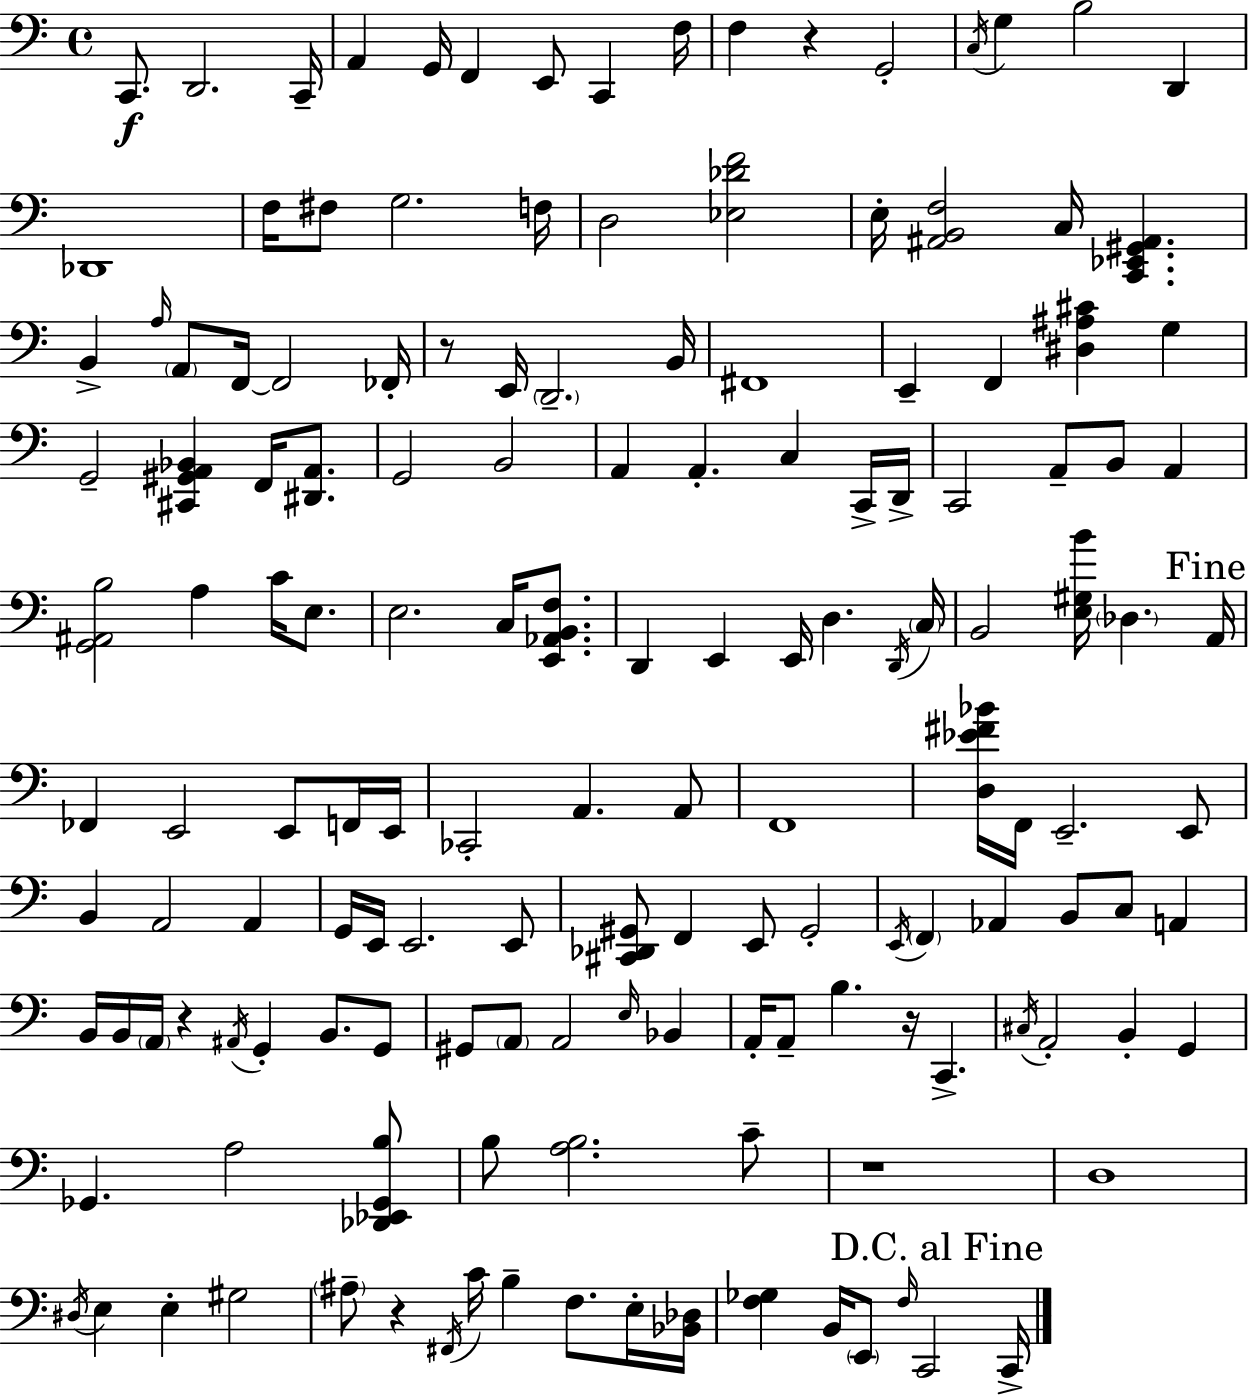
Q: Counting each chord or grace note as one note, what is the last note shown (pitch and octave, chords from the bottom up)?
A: C2